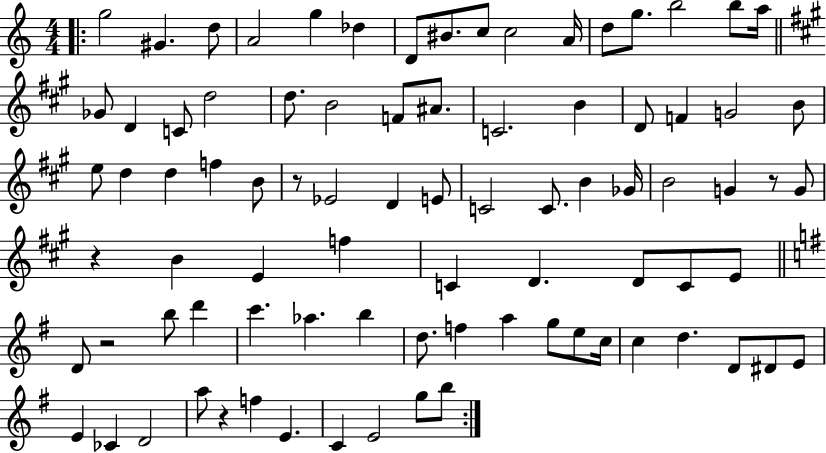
{
  \clef treble
  \numericTimeSignature
  \time 4/4
  \key c \major
  \repeat volta 2 { \bar ".|:" g''2 gis'4. d''8 | a'2 g''4 des''4 | d'8 bis'8. c''8 c''2 a'16 | d''8 g''8. b''2 b''8 a''16 | \break \bar "||" \break \key a \major ges'8 d'4 c'8 d''2 | d''8. b'2 f'8 ais'8. | c'2. b'4 | d'8 f'4 g'2 b'8 | \break e''8 d''4 d''4 f''4 b'8 | r8 ees'2 d'4 e'8 | c'2 c'8. b'4 ges'16 | b'2 g'4 r8 g'8 | \break r4 b'4 e'4 f''4 | c'4 d'4. d'8 c'8 e'8 | \bar "||" \break \key g \major d'8 r2 b''8 d'''4 | c'''4. aes''4. b''4 | d''8. f''4 a''4 g''8 e''8 c''16 | c''4 d''4. d'8 dis'8 e'8 | \break e'4 ces'4 d'2 | a''8 r4 f''4 e'4. | c'4 e'2 g''8 b''8 | }
}